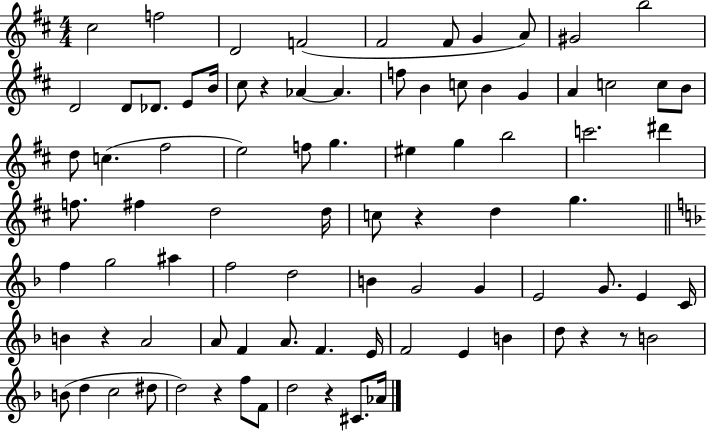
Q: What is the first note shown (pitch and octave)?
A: C#5